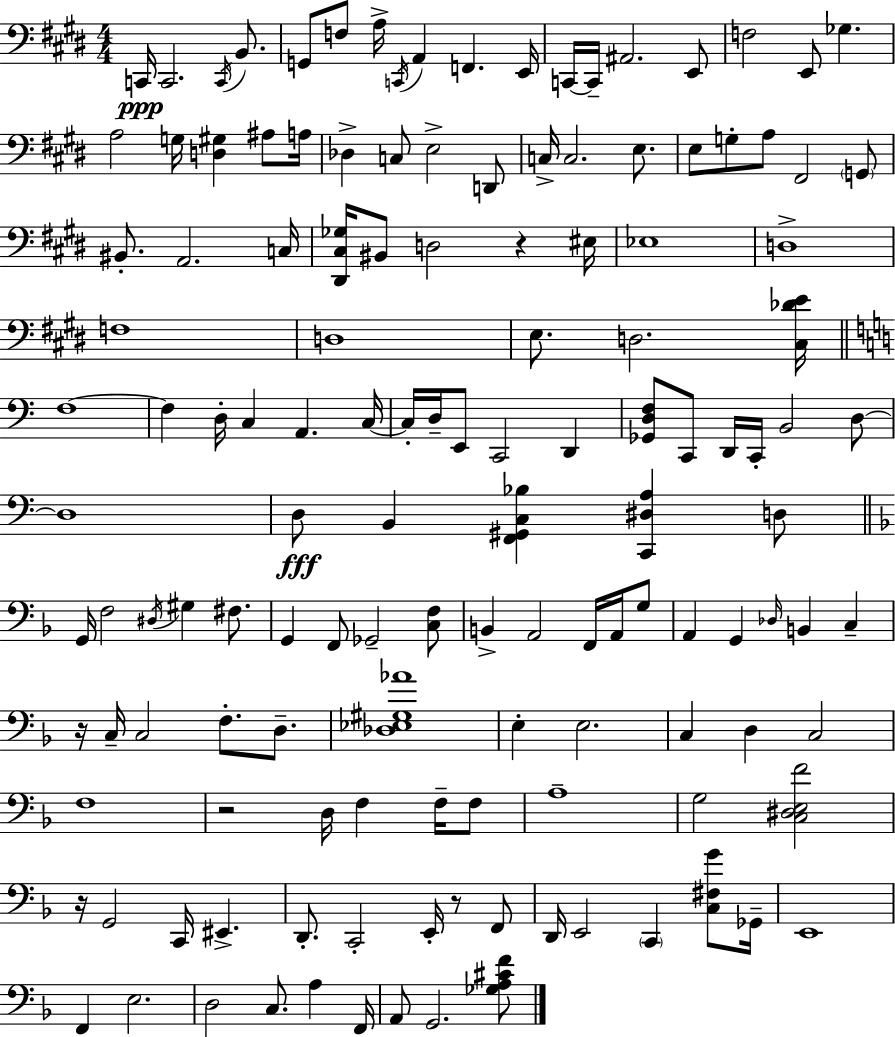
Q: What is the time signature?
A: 4/4